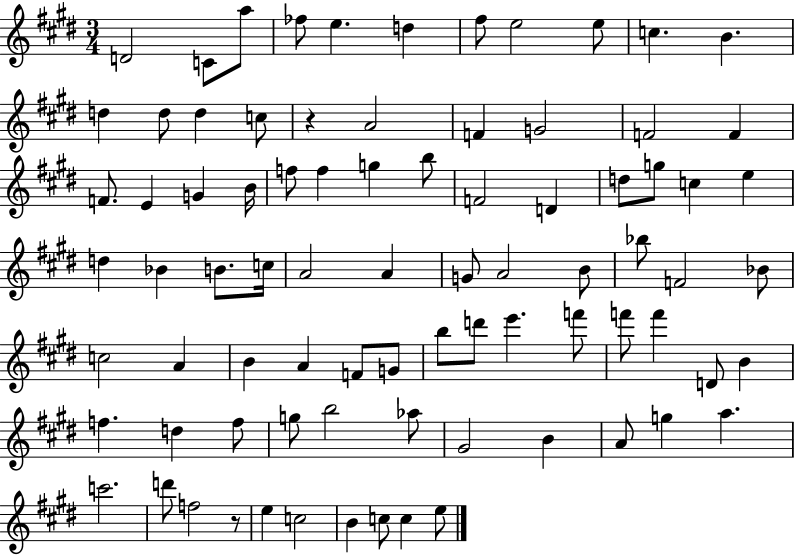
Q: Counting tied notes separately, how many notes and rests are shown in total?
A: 82